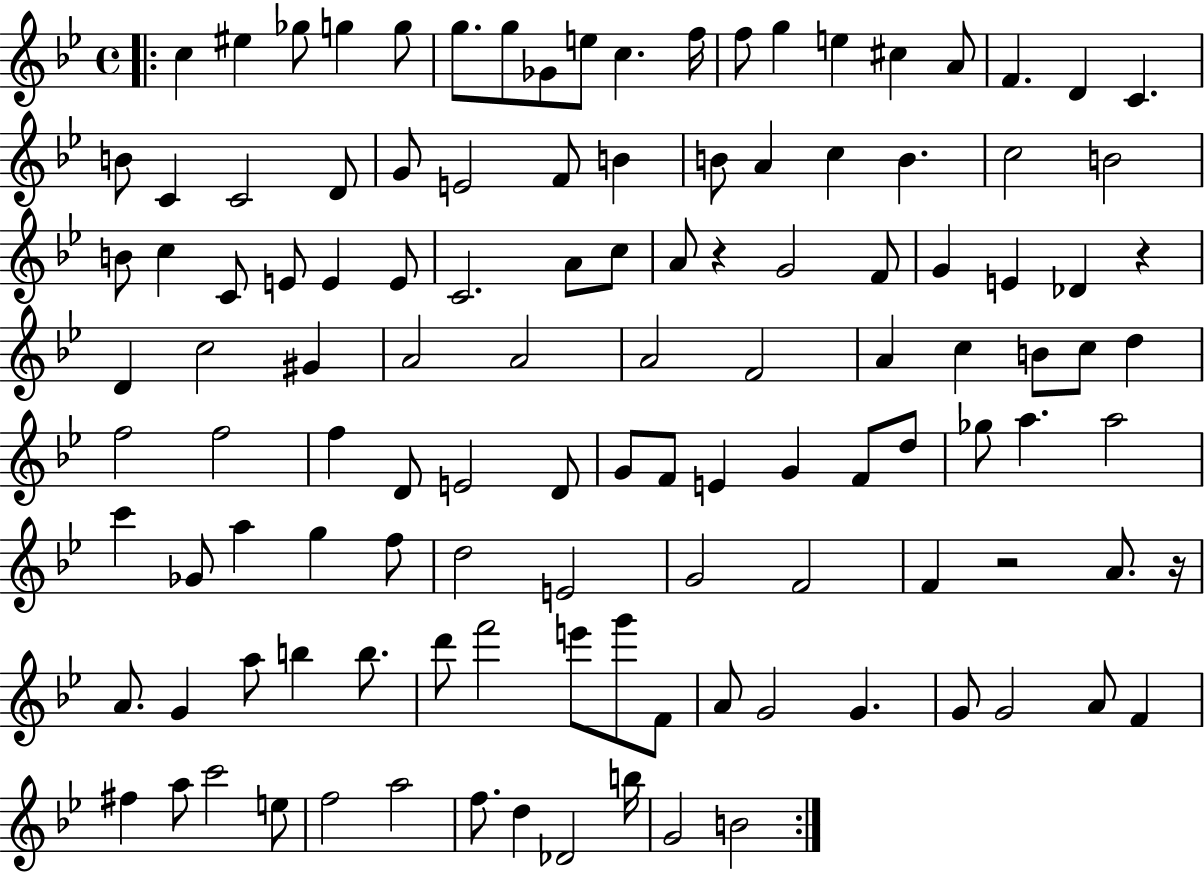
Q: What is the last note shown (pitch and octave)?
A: B4